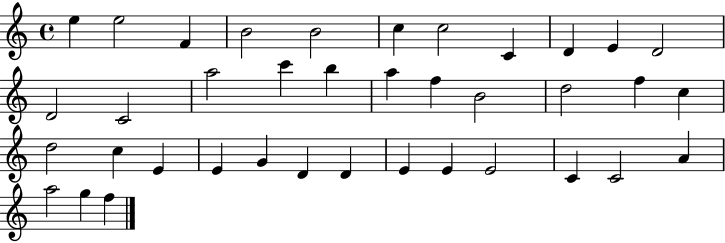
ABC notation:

X:1
T:
M:C
L:1/8
K:C
e2 e4 F2 | B4 B4 | c2 c4 C2 | D2 E2 D4 |
D4 C4 | a4 c'2 b2 | a2 f2 B4 | d4 f2 c2 |
d4 c2 E2 | E2 G2 D2 D2 | E2 E2 E4 | C2 C4 A2 |
a4 g2 f2 |]